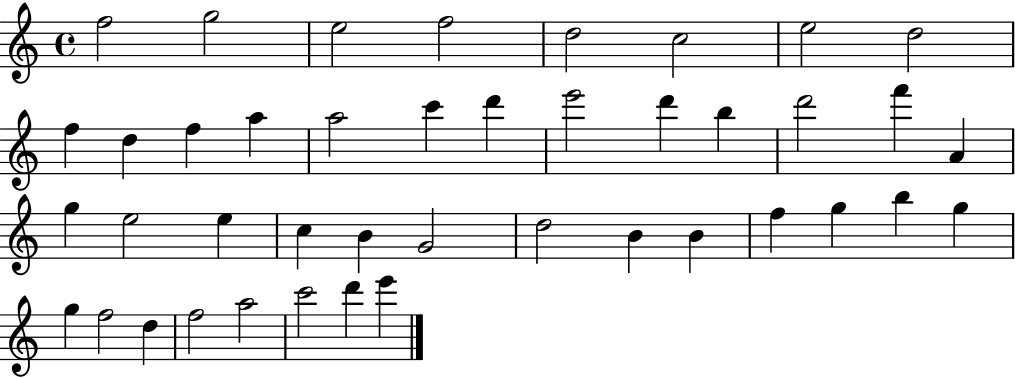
F5/h G5/h E5/h F5/h D5/h C5/h E5/h D5/h F5/q D5/q F5/q A5/q A5/h C6/q D6/q E6/h D6/q B5/q D6/h F6/q A4/q G5/q E5/h E5/q C5/q B4/q G4/h D5/h B4/q B4/q F5/q G5/q B5/q G5/q G5/q F5/h D5/q F5/h A5/h C6/h D6/q E6/q